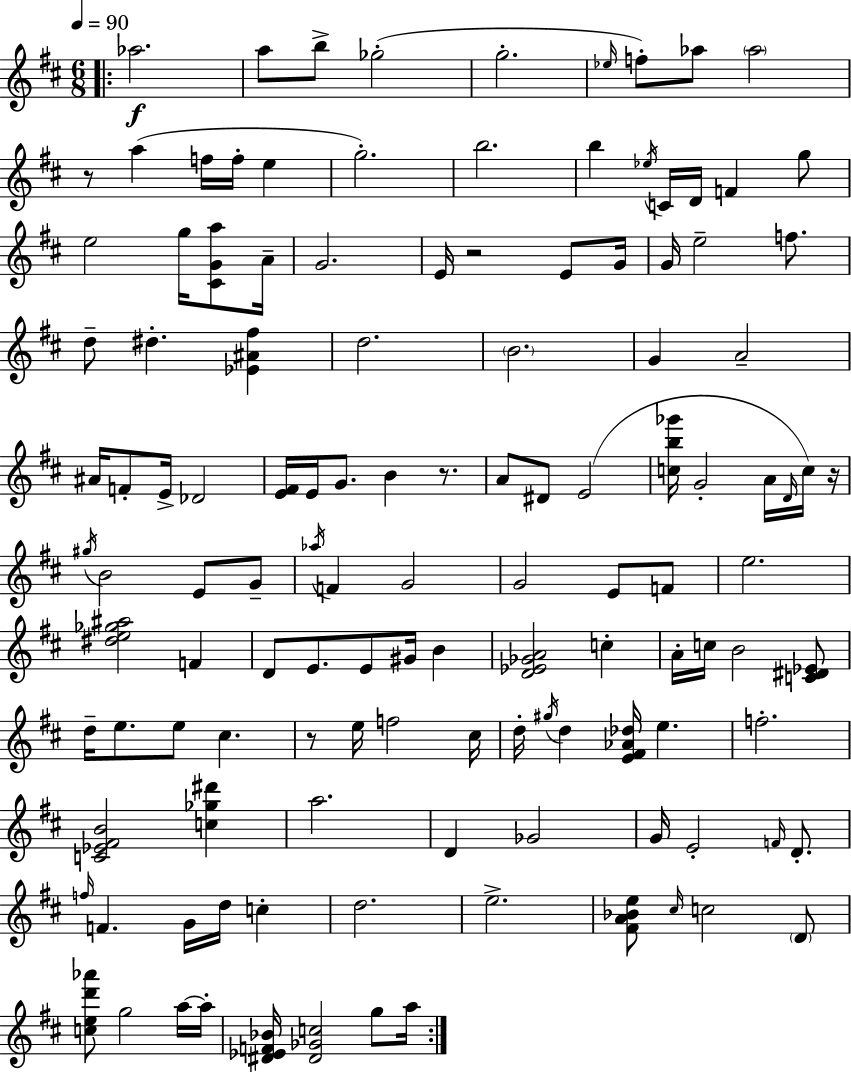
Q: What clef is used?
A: treble